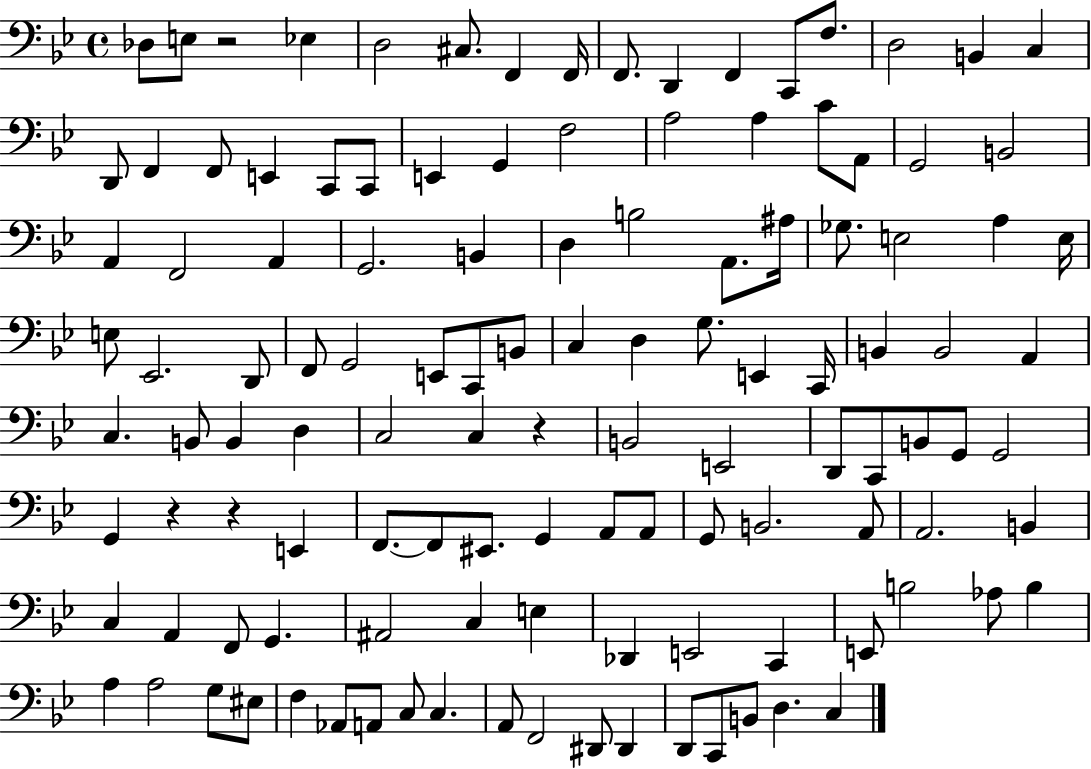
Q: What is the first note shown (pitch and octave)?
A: Db3